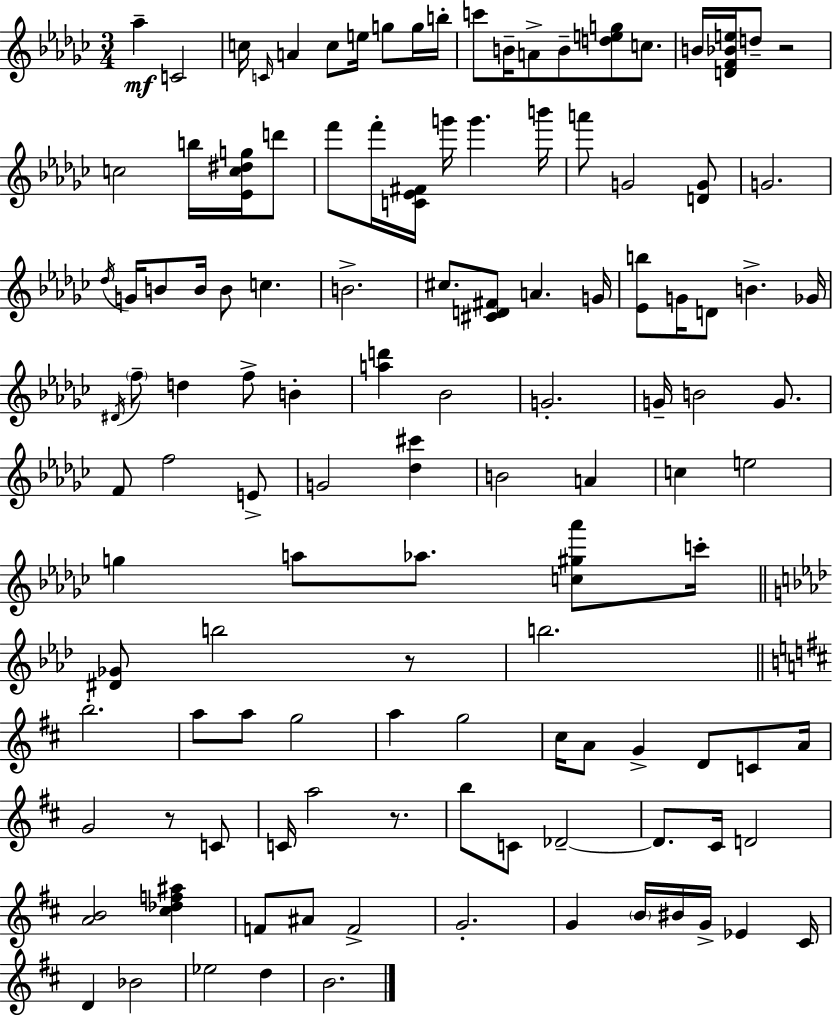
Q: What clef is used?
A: treble